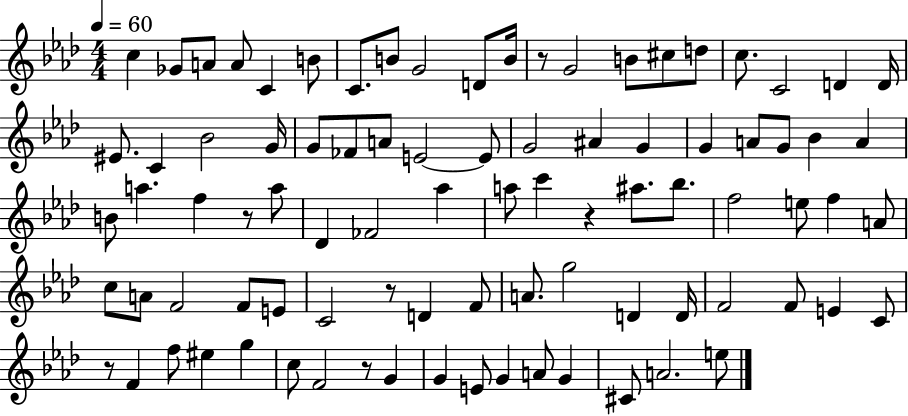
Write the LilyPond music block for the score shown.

{
  \clef treble
  \numericTimeSignature
  \time 4/4
  \key aes \major
  \tempo 4 = 60
  c''4 ges'8 a'8 a'8 c'4 b'8 | c'8. b'8 g'2 d'8 b'16 | r8 g'2 b'8 cis''8 d''8 | c''8. c'2 d'4 d'16 | \break eis'8. c'4 bes'2 g'16 | g'8 fes'8 a'8 e'2~ e'8 | g'2 ais'4 g'4 | g'4 a'8 g'8 bes'4 a'4 | \break b'8 a''4. f''4 r8 a''8 | des'4 fes'2 aes''4 | a''8 c'''4 r4 ais''8. bes''8. | f''2 e''8 f''4 a'8 | \break c''8 a'8 f'2 f'8 e'8 | c'2 r8 d'4 f'8 | a'8. g''2 d'4 d'16 | f'2 f'8 e'4 c'8 | \break r8 f'4 f''8 eis''4 g''4 | c''8 f'2 r8 g'4 | g'4 e'8 g'4 a'8 g'4 | cis'8 a'2. e''8 | \break \bar "|."
}